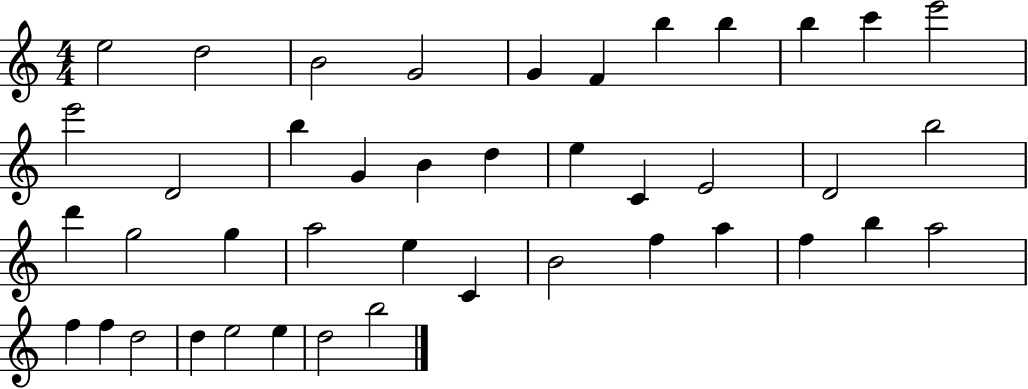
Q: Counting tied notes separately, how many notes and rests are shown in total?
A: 42